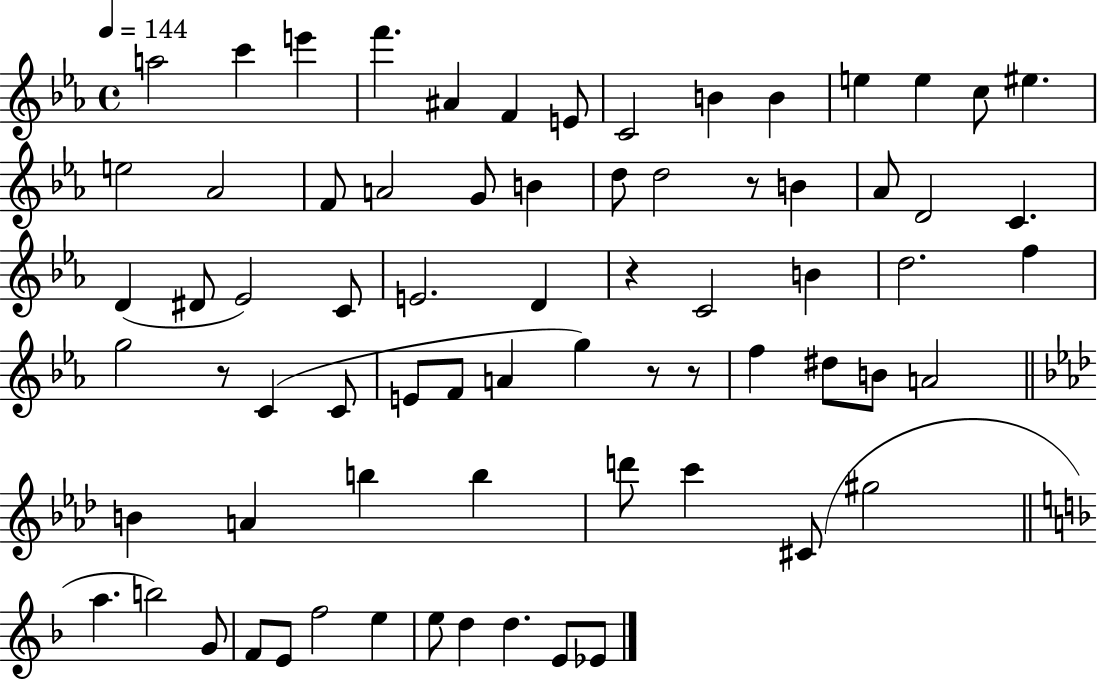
A5/h C6/q E6/q F6/q. A#4/q F4/q E4/e C4/h B4/q B4/q E5/q E5/q C5/e E#5/q. E5/h Ab4/h F4/e A4/h G4/e B4/q D5/e D5/h R/e B4/q Ab4/e D4/h C4/q. D4/q D#4/e Eb4/h C4/e E4/h. D4/q R/q C4/h B4/q D5/h. F5/q G5/h R/e C4/q C4/e E4/e F4/e A4/q G5/q R/e R/e F5/q D#5/e B4/e A4/h B4/q A4/q B5/q B5/q D6/e C6/q C#4/e G#5/h A5/q. B5/h G4/e F4/e E4/e F5/h E5/q E5/e D5/q D5/q. E4/e Eb4/e